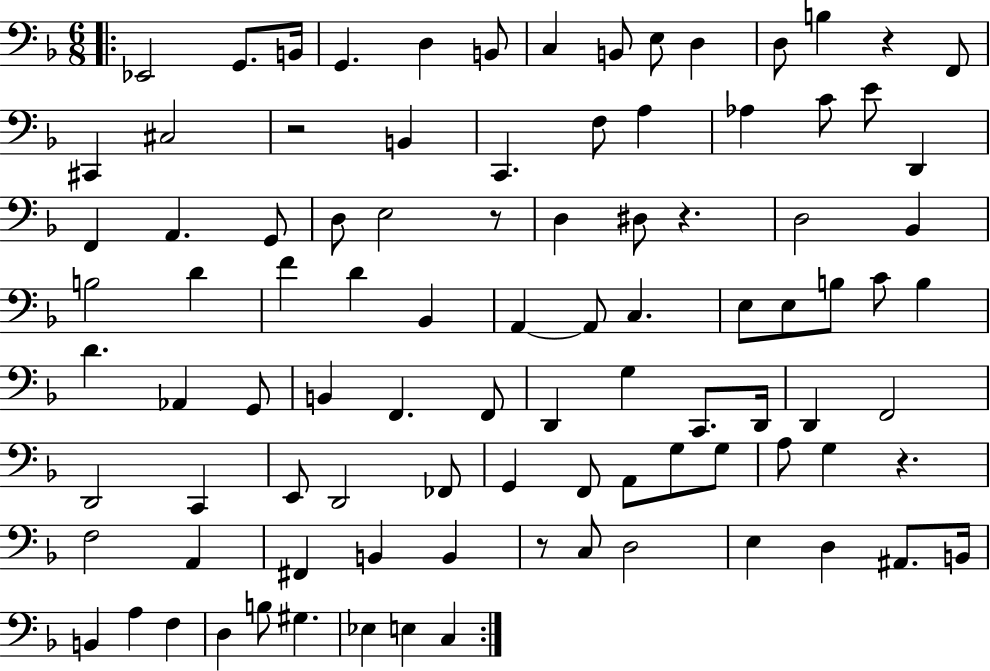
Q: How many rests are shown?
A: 6